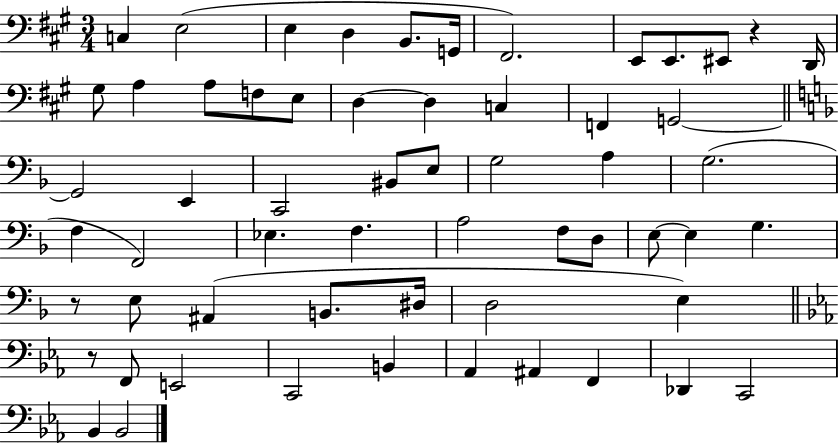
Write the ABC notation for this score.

X:1
T:
M:3/4
L:1/8
K:A clef=bass
=C,2 (E,4 | E,2 D,2 B,,3/2 =G,,/2 | F,,6) | E,, E,,3/2 ^E,, z2 D,,/2 |
G, A,2 A, =F, E, | D,2- D,2 =C,2 | =F,,2 =G,,4- ||
K:F clef=bass
G,,4 E,,2 | C,,4 ^B,, E, | G,4 A,2 | (G,6 |
F,2 F,,4) | _E,3 F,3 | A,4 F, D, | E,- E,2 G,3 |
z E, (^A,,2 =B,,3/2 ^D,/2 | D,4 E,2) ||
K:Cm clef=bass
z F,, =E,,4 | C,,4 =B,,2 | A,,2 ^A,,2 F,,2 | _D,,2 C,,4 |
B,,2 B,,4 |]